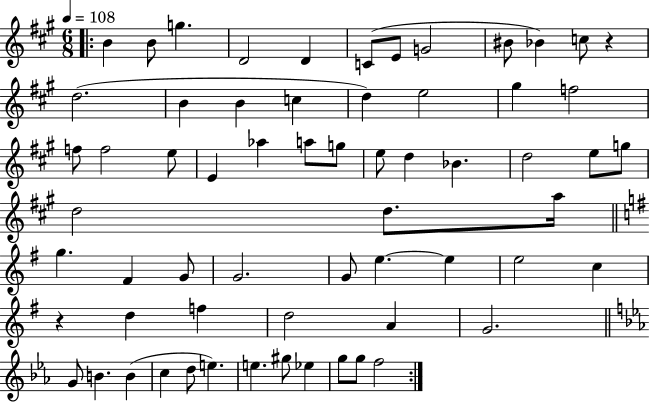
B4/q B4/e G5/q. D4/h D4/q C4/e E4/e G4/h B#4/e Bb4/q C5/e R/q D5/h. B4/q B4/q C5/q D5/q E5/h G#5/q F5/h F5/e F5/h E5/e E4/q Ab5/q A5/e G5/e E5/e D5/q Bb4/q. D5/h E5/e G5/e D5/h D5/e. A5/s G5/q. F#4/q G4/e G4/h. G4/e E5/q. E5/q E5/h C5/q R/q D5/q F5/q D5/h A4/q G4/h. G4/e B4/q. B4/q C5/q D5/e E5/q. E5/q. G#5/e Eb5/q G5/e G5/e F5/h